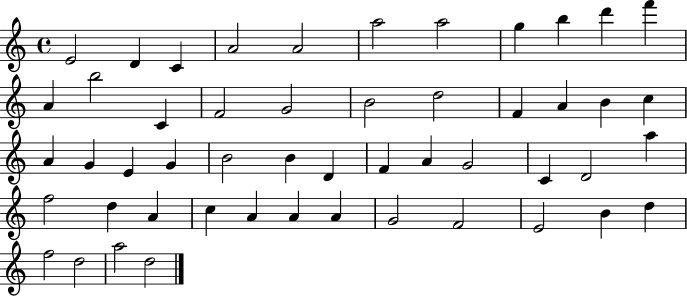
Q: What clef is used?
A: treble